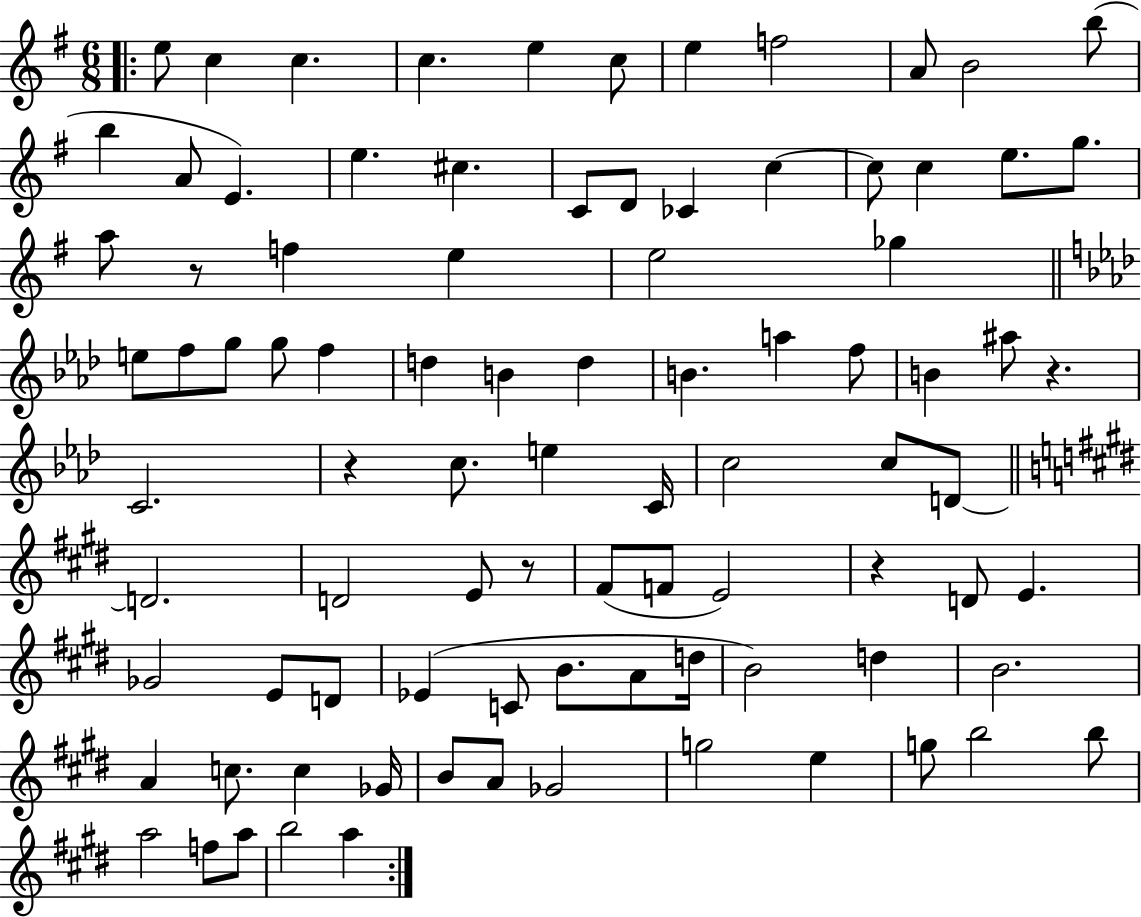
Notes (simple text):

E5/e C5/q C5/q. C5/q. E5/q C5/e E5/q F5/h A4/e B4/h B5/e B5/q A4/e E4/q. E5/q. C#5/q. C4/e D4/e Cb4/q C5/q C5/e C5/q E5/e. G5/e. A5/e R/e F5/q E5/q E5/h Gb5/q E5/e F5/e G5/e G5/e F5/q D5/q B4/q D5/q B4/q. A5/q F5/e B4/q A#5/e R/q. C4/h. R/q C5/e. E5/q C4/s C5/h C5/e D4/e D4/h. D4/h E4/e R/e F#4/e F4/e E4/h R/q D4/e E4/q. Gb4/h E4/e D4/e Eb4/q C4/e B4/e. A4/e D5/s B4/h D5/q B4/h. A4/q C5/e. C5/q Gb4/s B4/e A4/e Gb4/h G5/h E5/q G5/e B5/h B5/e A5/h F5/e A5/e B5/h A5/q